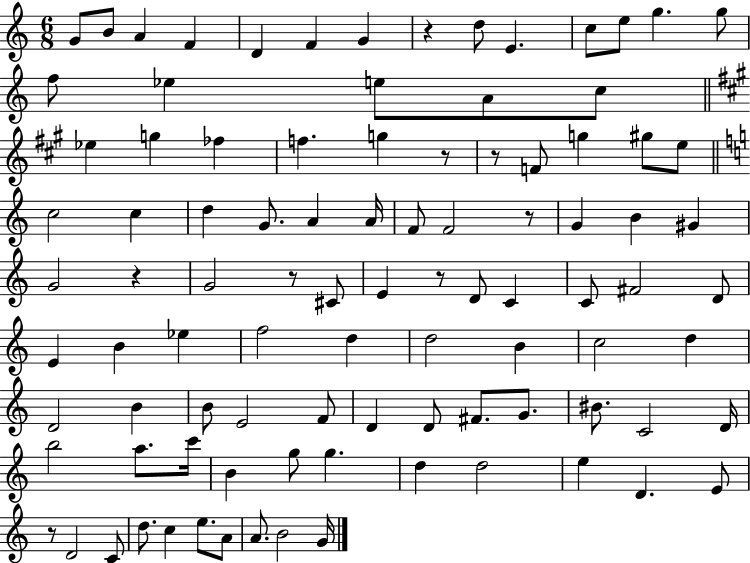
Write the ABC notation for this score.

X:1
T:
M:6/8
L:1/8
K:C
G B A2 F2 | D2 F2 G2 | z2 d E3 | c e g3 g |
f _e2 =e A c ||
K:A
_e2 =g2 _f2 | =f3 =g2 z | z =F =g2 ^g e ||
K:Am
c4 c2 | d2 G3/2 A2 A/2 | F F4 z | G2 B2 ^G2 |
G4 z2 | G4 z ^C | E2 z D C2 | C ^F4 D |
E2 B2 _e2 | f4 d2 | d4 B2 | c4 d2 |
D4 B2 | B E4 F | D2 D ^F3/2 G3/2 | ^B3/2 C4 D/2 |
b4 a3/2 c'/2 | B2 g g3 | d2 d4 | e2 D3 E |
z D4 C | d3/2 c2 e3/2 A | A3/2 B4 G/2 |]